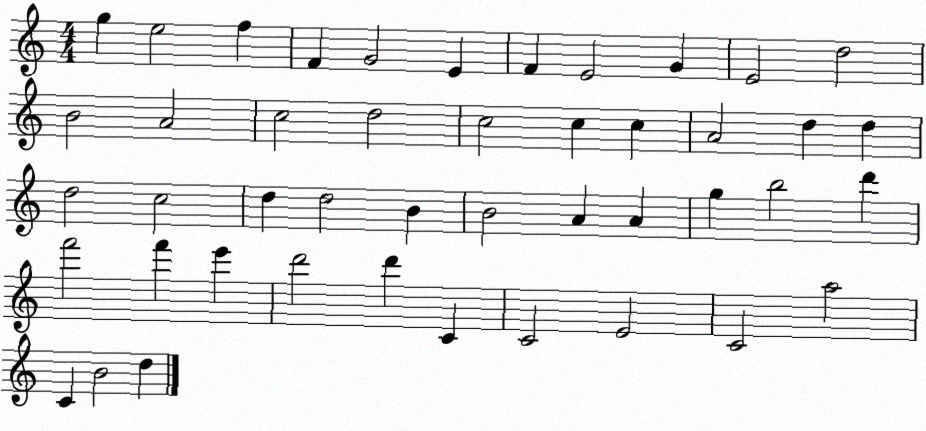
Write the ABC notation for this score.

X:1
T:
M:4/4
L:1/8
K:C
g2 e4 f2 | F2 G4 E2 | F2 E4 G2 | E4 d4 |
B4 A4 | c4 d4 | c4 c2 c2 | A4 d2 d2 |
d4 c4 | d2 d4 B2 | B4 A2 A2 | g2 b4 d'2 |
f'4 f'2 e'2 | d'4 d'2 C2 | C4 E4 | C4 a4 |
C2 B4 d2 |]